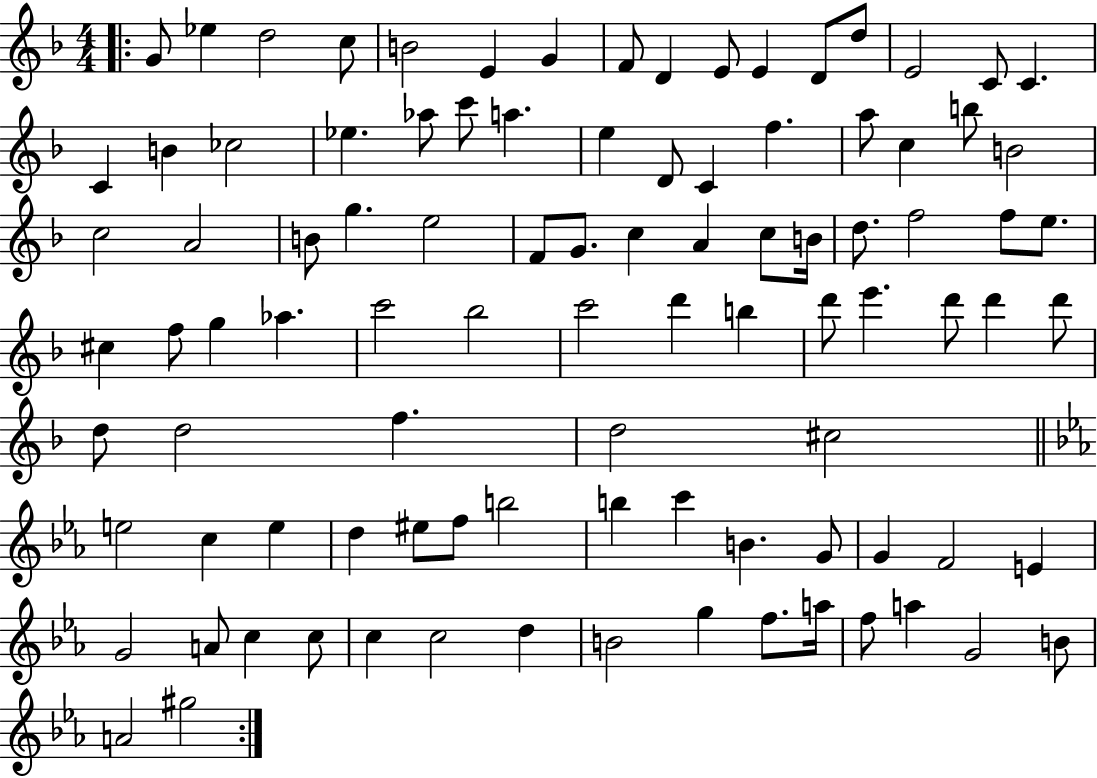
X:1
T:
M:4/4
L:1/8
K:F
|: G _e2 d4 c | =B4 E2 G2 | F D2 E E2 D d | E4 C C3 |
C2 =B2 _c4 | _e3 _a c' =a3 | e2 D C2 f3 | a c2 =b =B4 |
c4 A4 | =B g3 e4 | F G3/2 c2 A2 c =B/2 | d3/2 f4 f e3/2 |
^c2 f g2 _a3 | c'4 b4 | c'4 d'2 =b2 | d' e'3 d' d'2 d' |
d d4 f3 | d4 ^c4 ||
K:Eb
=e4 c2 =e2 | d2 ^e f =b4 | =b2 c'2 =B3 G | G2 F4 =E2 |
G4 =A c2 c | c2 c4 d2 | =B4 g2 f3/2 =a/2 | f =a2 G4 =B |
=A4 ^g4 :|